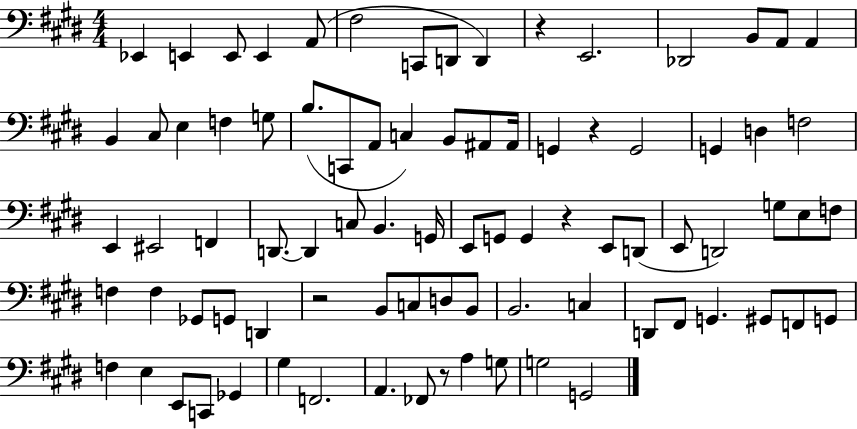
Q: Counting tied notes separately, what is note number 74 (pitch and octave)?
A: A2